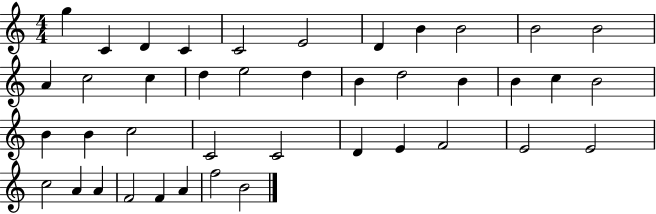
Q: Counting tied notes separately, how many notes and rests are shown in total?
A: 41